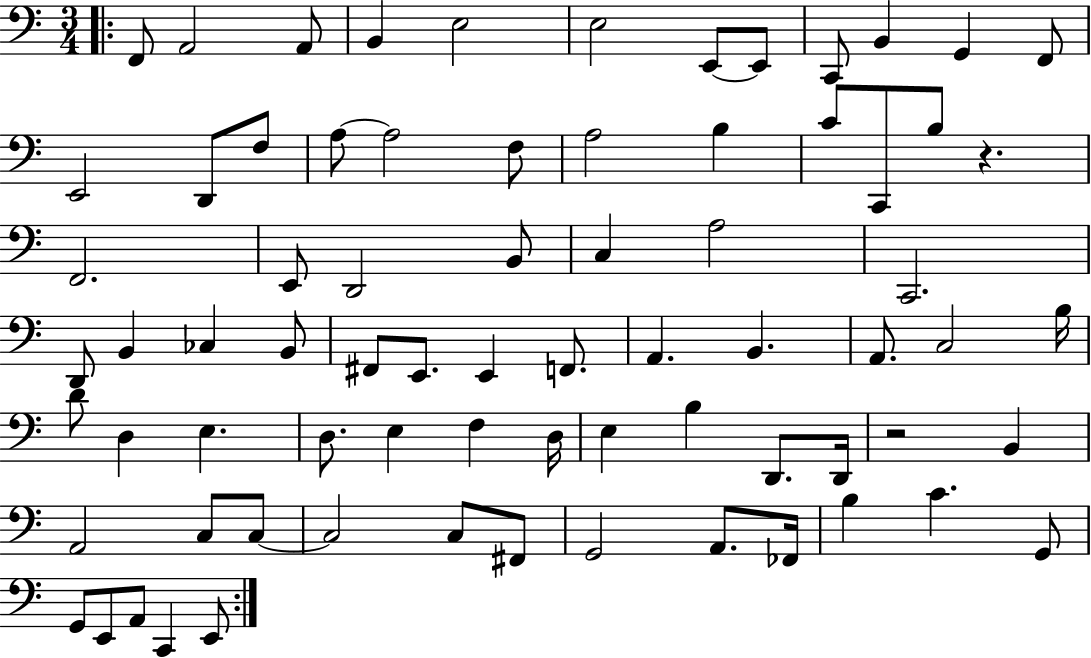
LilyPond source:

{
  \clef bass
  \numericTimeSignature
  \time 3/4
  \key c \major
  \repeat volta 2 { \bar ".|:" f,8 a,2 a,8 | b,4 e2 | e2 e,8~ e,8 | c,8 b,4 g,4 f,8 | \break e,2 d,8 f8 | a8~ a2 f8 | a2 b4 | c'8 c,8 b8 r4. | \break f,2. | e,8 d,2 b,8 | c4 a2 | c,2. | \break d,8 b,4 ces4 b,8 | fis,8 e,8. e,4 f,8. | a,4. b,4. | a,8. c2 b16 | \break d'8 d4 e4. | d8. e4 f4 d16 | e4 b4 d,8. d,16 | r2 b,4 | \break a,2 c8 c8~ | c2 c8 fis,8 | g,2 a,8. fes,16 | b4 c'4. g,8 | \break g,8 e,8 a,8 c,4 e,8 | }
}